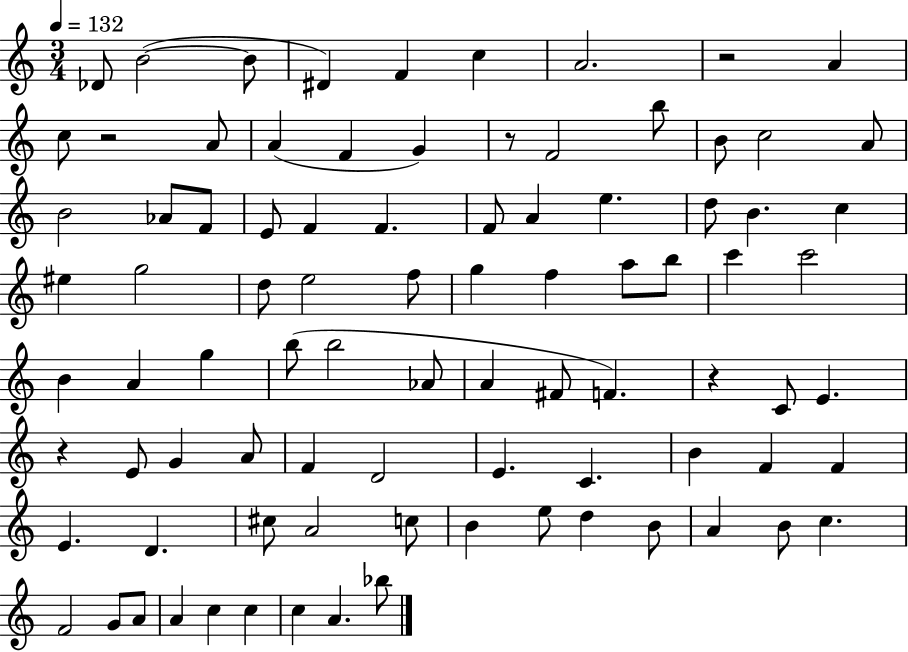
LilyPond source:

{
  \clef treble
  \numericTimeSignature
  \time 3/4
  \key c \major
  \tempo 4 = 132
  des'8 b'2~( b'8 | dis'4) f'4 c''4 | a'2. | r2 a'4 | \break c''8 r2 a'8 | a'4( f'4 g'4) | r8 f'2 b''8 | b'8 c''2 a'8 | \break b'2 aes'8 f'8 | e'8 f'4 f'4. | f'8 a'4 e''4. | d''8 b'4. c''4 | \break eis''4 g''2 | d''8 e''2 f''8 | g''4 f''4 a''8 b''8 | c'''4 c'''2 | \break b'4 a'4 g''4 | b''8( b''2 aes'8 | a'4 fis'8 f'4.) | r4 c'8 e'4. | \break r4 e'8 g'4 a'8 | f'4 d'2 | e'4. c'4. | b'4 f'4 f'4 | \break e'4. d'4. | cis''8 a'2 c''8 | b'4 e''8 d''4 b'8 | a'4 b'8 c''4. | \break f'2 g'8 a'8 | a'4 c''4 c''4 | c''4 a'4. bes''8 | \bar "|."
}